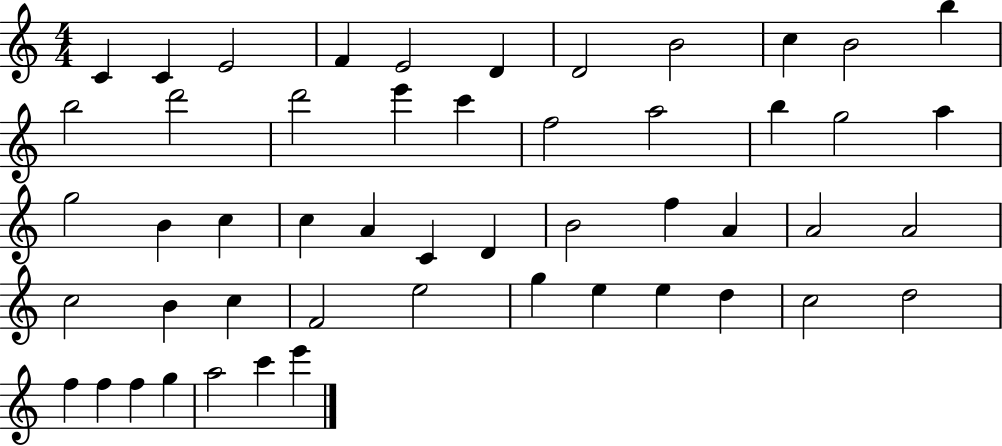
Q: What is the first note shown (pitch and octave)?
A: C4